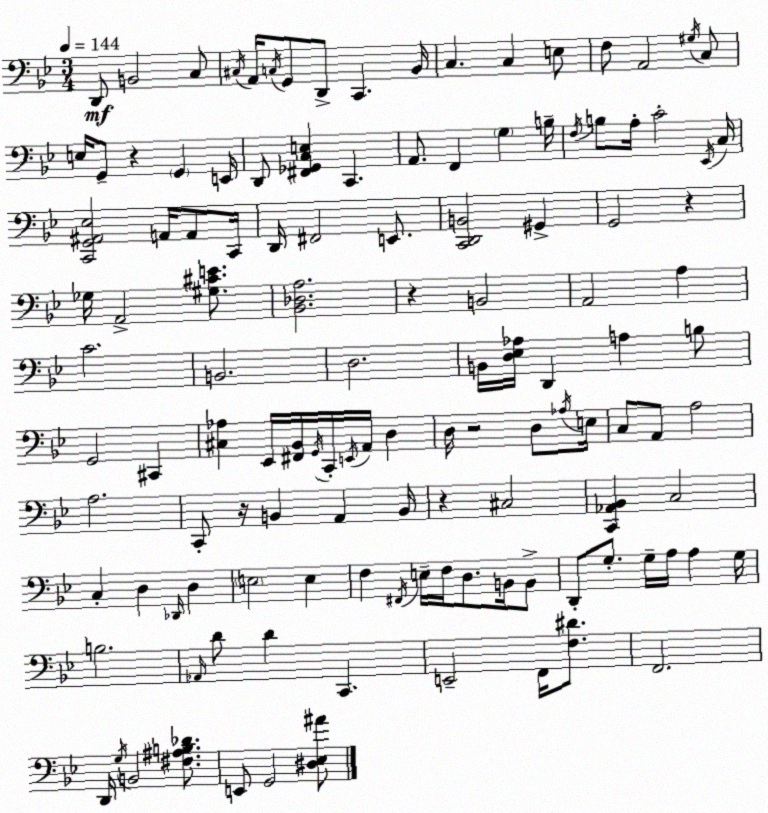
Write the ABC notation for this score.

X:1
T:
M:3/4
L:1/8
Q:1/4=144
K:Bb clef=bass
!mf!D,, =B,,4 C, | {/^C,/2} A,,/2 {/=C,/2} G,, !accent!D,, =C,,3 B,,/2 | C,3 C,2 =E, | F, A,,4 {/^G,/2} C, |
=E,/2 !tenuto!G,, z2 G,,2 =E,,/2 | D,, [^F,,_G,,C,=E,]2 C,,3 | A,,3/2 F,,2 G,2 !tenuto!=B,/2 | {/F,/2} =B, .A,/2 .C4 {/E,,/2} C,/2 |
[C,,G,,^A,,E,]4 =A,,/2 =A,, C,,/2 | D,,/2 ^F,,4 =E,,3/2 | [C,,D,,=B,,]4 !accent!^G,,2 | G,,4 z2 |
_G,/2 !accent!A,,4 [^G,^C=E]3/2 | [B,,_D,A,]6 | z2 =B,,4 | A,,4 A,2 |
C6 | =B,,6 | D,6 | =B,,/2 [D,E,_A,]/2 D,,2 =A,2 =B, |
G,,4 ^C,,2 | [^C,_A,]2 E,,/2 [^F,,B,,]/2 {/G,,/2} .=C,,/2 {/=E,,/2} =A,,/2 D,2 | D,/2 z4 D, {/_A,/2} =E,/2 | C, A,, A,4 |
A,6 | .C,, z/2 =B,,2 A,,2 =B,,/2 | z2 ^C,4 | [C,,_A,,B,,]2 C,4 |
.C,2 D,2 {_D,,/2} =D,2 | =E,4 =E,2 | F,2 {/^F,,/2} !tenuto!=E,/2 =F,/2 D,3/2 =B,,/2 !accent!=B,, | .D,, .G,3/2 !tenuto!G,/2 A,/2 A,2 G,/2 |
=B,6 | {_A,,/2} D D2 C,,3 | !tenuto!=E,,4 F,,/2 [F,^D]3/2 | F,,6 |
D,,/2 {/G,/2} =B,,4 [^F,^A,=B,_D]3/2 | =E,, G,,4 [^D,_E,^A] |]